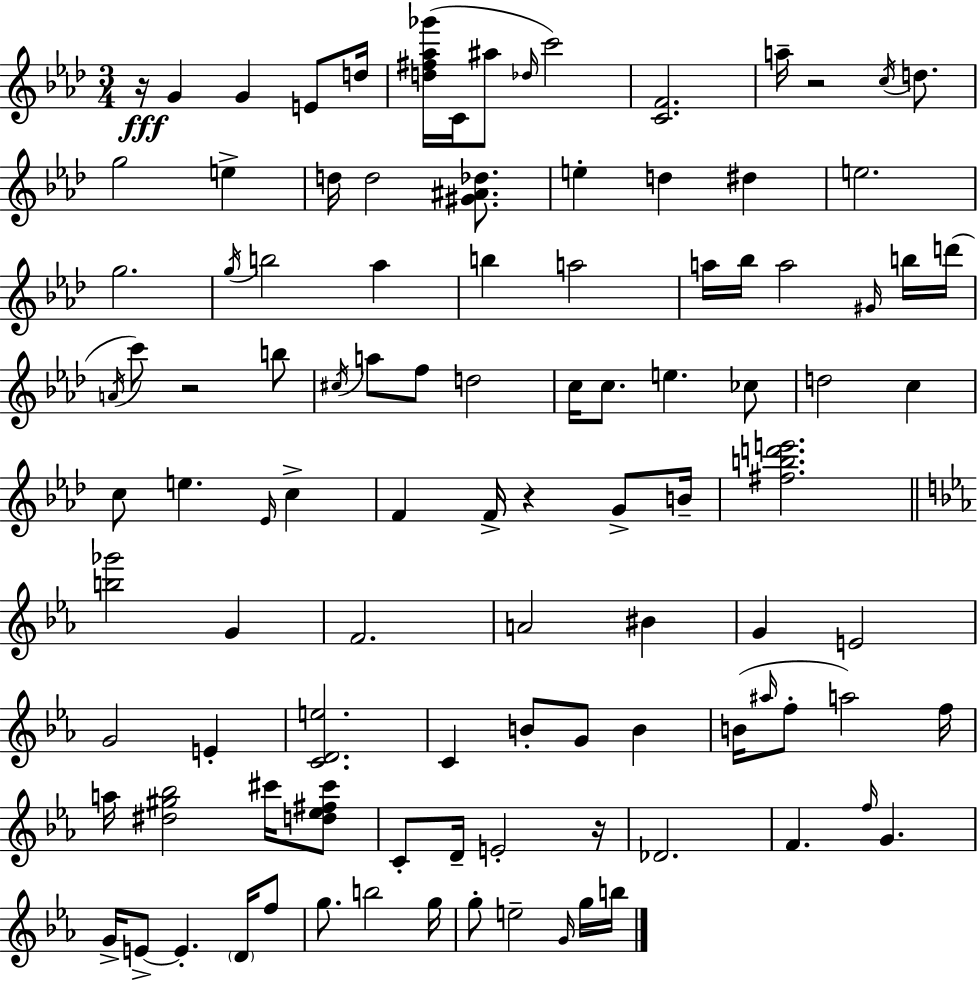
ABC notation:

X:1
T:
M:3/4
L:1/8
K:Fm
!fff!z/2 G2 G2 =E =d/2 | ([=d^fa_g']/2 C/2 ^a {_d/2} c'4) | [CF]6 | !tenuto!=a/2 z4 {/c/2} =d3/2 |
g4 !accent!=e2 | =d/2 =d4 [^G^A_d]3/2 | .=e2 =d2 ^d2 | =e6 |
g6 | {/g/2} =b4 a2 | =b2 =a4 | =a/2 b/2 =a4 {^G/2} =b/2 (=d'/2 |
{/=A/2} c') z4 =b | {/^c/2} =a f =d4 | c/2 c3/2 =e3 _c | =d4 c2 |
c =e3 {_E/2} !accent!c2 | F2 !accent!F/2 z2 !accent!G !tenuto!=B/2 | [^f=b=d'=e']6 ||
K:Cm
[=b_g']4 =G2 | F6 | =A4 ^B2 | G2 =E4 |
G4 .=E2 | [CD=e]6 | C2 .=B G =B2 | (=B/2 {^a/2} .f =a4) f/2 |
=a/2 [^d^gb]4 ^c'/2 [=de^f^c'] | .C !tenuto!D/2 .=E4 z/2 | _D6 | F3 {f/2} G3 |
!accent!G/2 !accent!=E- .=E3 D/2 f | g3/2 =b4 g/2 | .g !tenuto!=e4 {G/2} g/2 =b/2 |]